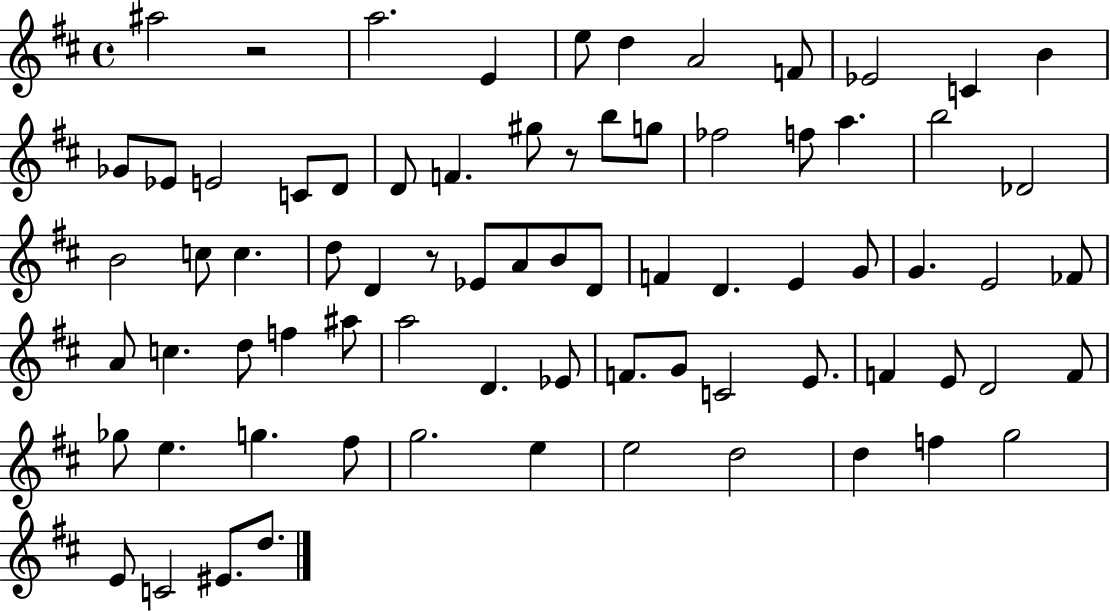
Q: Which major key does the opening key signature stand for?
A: D major